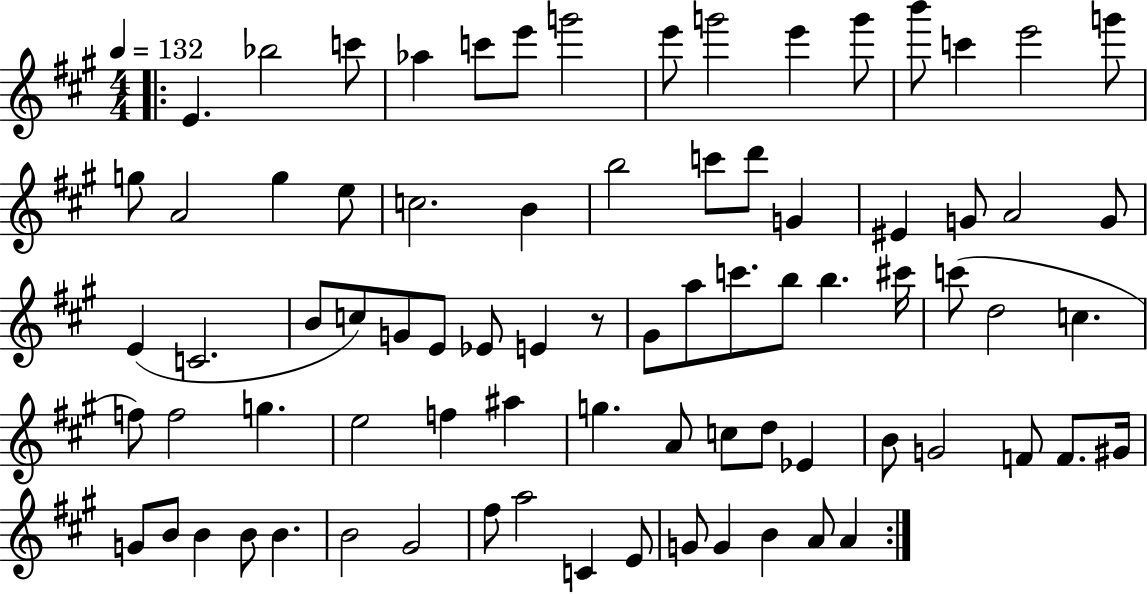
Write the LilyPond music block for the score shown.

{
  \clef treble
  \numericTimeSignature
  \time 4/4
  \key a \major
  \tempo 4 = 132
  \repeat volta 2 { \bar ".|:" e'4. bes''2 c'''8 | aes''4 c'''8 e'''8 g'''2 | e'''8 g'''2 e'''4 g'''8 | b'''8 c'''4 e'''2 g'''8 | \break g''8 a'2 g''4 e''8 | c''2. b'4 | b''2 c'''8 d'''8 g'4 | eis'4 g'8 a'2 g'8 | \break e'4( c'2. | b'8 c''8) g'8 e'8 ees'8 e'4 r8 | gis'8 a''8 c'''8. b''8 b''4. cis'''16 | c'''8( d''2 c''4. | \break f''8) f''2 g''4. | e''2 f''4 ais''4 | g''4. a'8 c''8 d''8 ees'4 | b'8 g'2 f'8 f'8. gis'16 | \break g'8 b'8 b'4 b'8 b'4. | b'2 gis'2 | fis''8 a''2 c'4 e'8 | g'8 g'4 b'4 a'8 a'4 | \break }
}